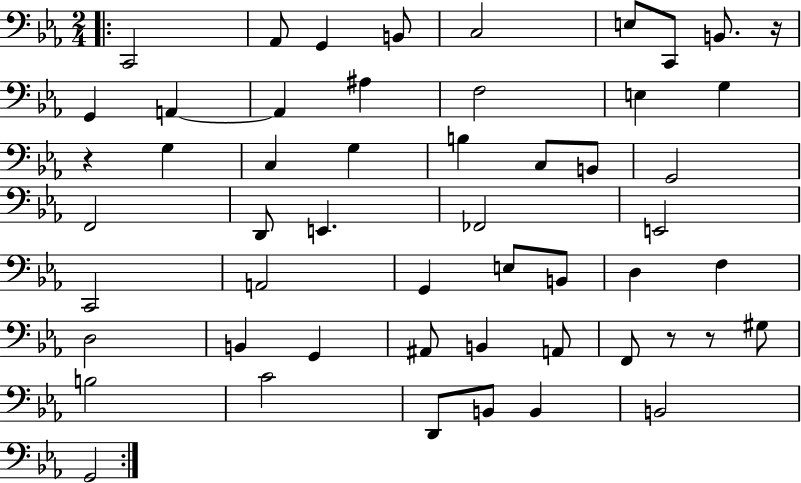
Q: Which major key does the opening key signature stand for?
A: Eb major